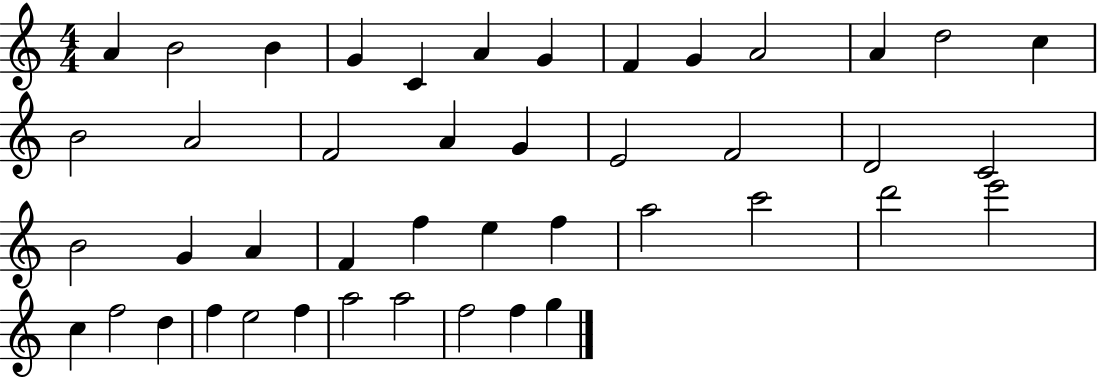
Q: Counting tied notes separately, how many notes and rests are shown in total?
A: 44